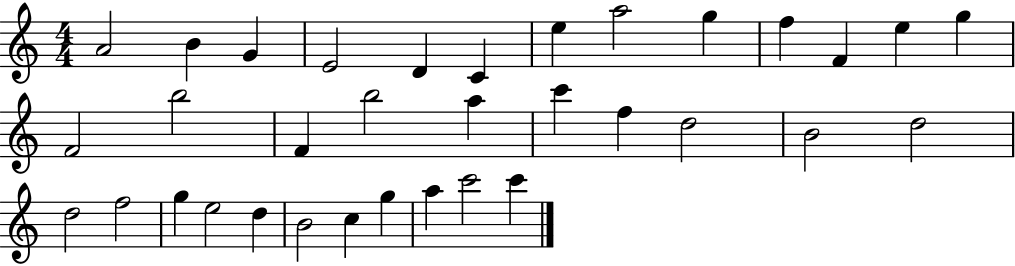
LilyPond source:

{
  \clef treble
  \numericTimeSignature
  \time 4/4
  \key c \major
  a'2 b'4 g'4 | e'2 d'4 c'4 | e''4 a''2 g''4 | f''4 f'4 e''4 g''4 | \break f'2 b''2 | f'4 b''2 a''4 | c'''4 f''4 d''2 | b'2 d''2 | \break d''2 f''2 | g''4 e''2 d''4 | b'2 c''4 g''4 | a''4 c'''2 c'''4 | \break \bar "|."
}